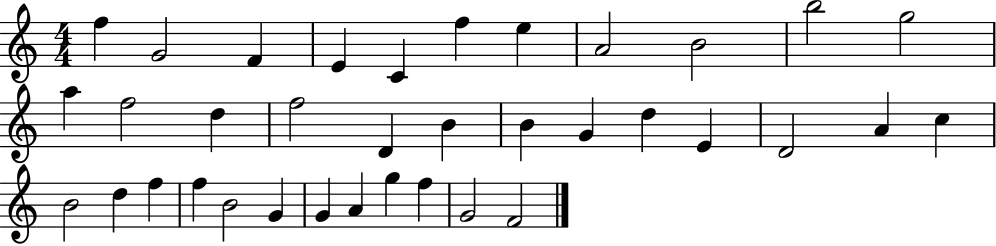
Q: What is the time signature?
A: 4/4